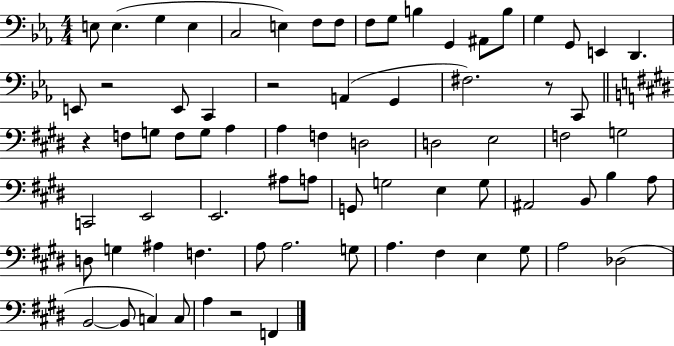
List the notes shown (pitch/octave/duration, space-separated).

E3/e E3/q. G3/q E3/q C3/h E3/q F3/e F3/e F3/e G3/e B3/q G2/q A#2/e B3/e G3/q G2/e E2/q D2/q. E2/e R/h E2/e C2/q R/h A2/q G2/q F#3/h. R/e C2/e R/q F3/e G3/e F3/e G3/e A3/q A3/q F3/q D3/h D3/h E3/h F3/h G3/h C2/h E2/h E2/h. A#3/e A3/e G2/e G3/h E3/q G3/e A#2/h B2/e B3/q A3/e D3/e G3/q A#3/q F3/q. A3/e A3/h. G3/e A3/q. F#3/q E3/q G#3/e A3/h Db3/h B2/h B2/e C3/q C3/e A3/q R/h F2/q